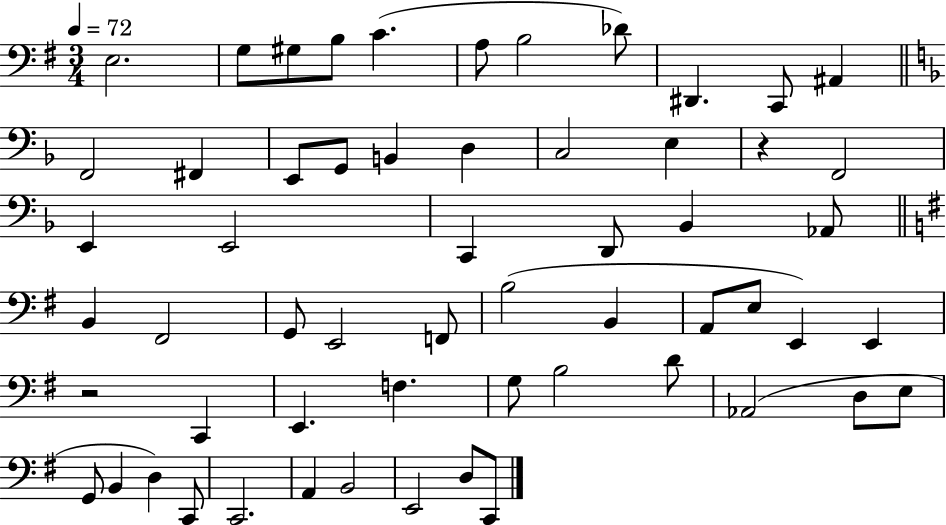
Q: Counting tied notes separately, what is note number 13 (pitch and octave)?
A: F#2